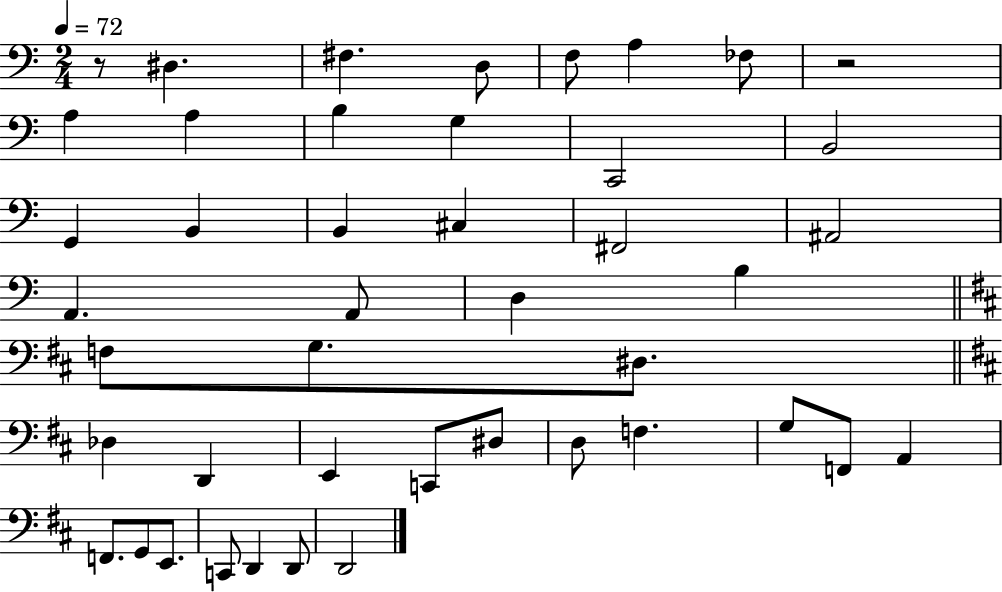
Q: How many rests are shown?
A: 2